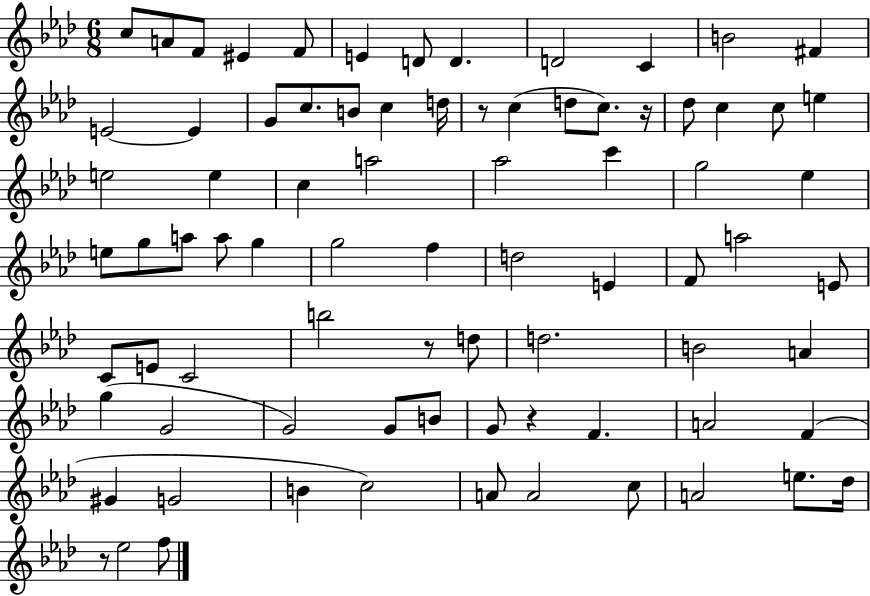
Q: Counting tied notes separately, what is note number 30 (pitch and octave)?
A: A5